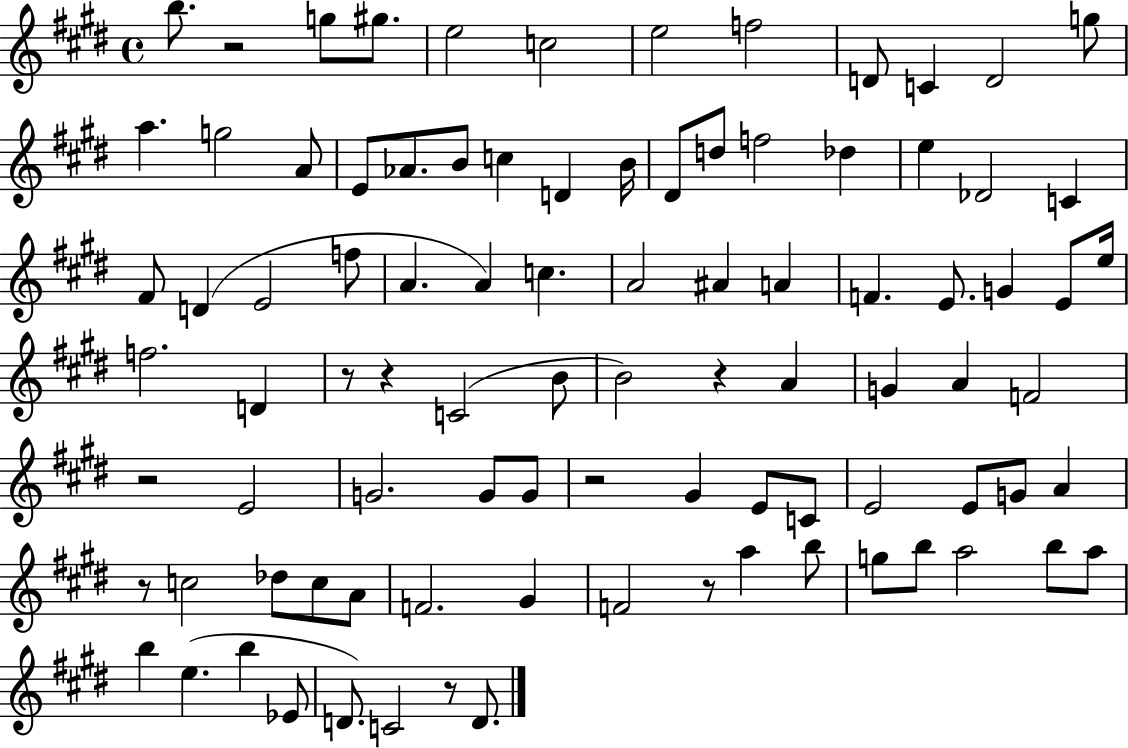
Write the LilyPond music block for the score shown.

{
  \clef treble
  \time 4/4
  \defaultTimeSignature
  \key e \major
  b''8. r2 g''8 gis''8. | e''2 c''2 | e''2 f''2 | d'8 c'4 d'2 g''8 | \break a''4. g''2 a'8 | e'8 aes'8. b'8 c''4 d'4 b'16 | dis'8 d''8 f''2 des''4 | e''4 des'2 c'4 | \break fis'8 d'4( e'2 f''8 | a'4. a'4) c''4. | a'2 ais'4 a'4 | f'4. e'8. g'4 e'8 e''16 | \break f''2. d'4 | r8 r4 c'2( b'8 | b'2) r4 a'4 | g'4 a'4 f'2 | \break r2 e'2 | g'2. g'8 g'8 | r2 gis'4 e'8 c'8 | e'2 e'8 g'8 a'4 | \break r8 c''2 des''8 c''8 a'8 | f'2. gis'4 | f'2 r8 a''4 b''8 | g''8 b''8 a''2 b''8 a''8 | \break b''4 e''4.( b''4 ees'8 | d'8.) c'2 r8 d'8. | \bar "|."
}